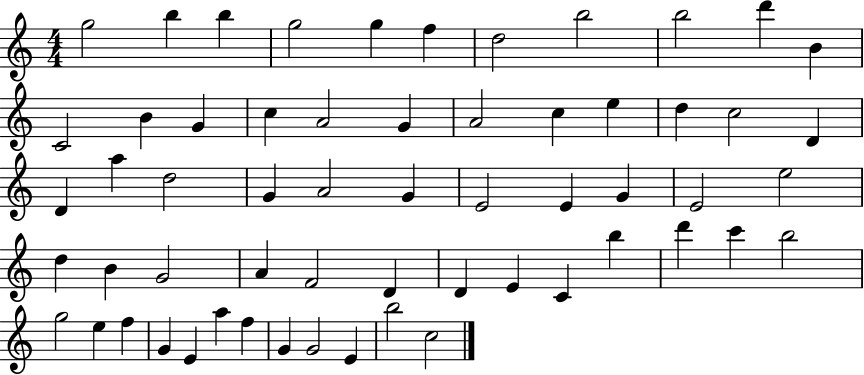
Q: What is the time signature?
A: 4/4